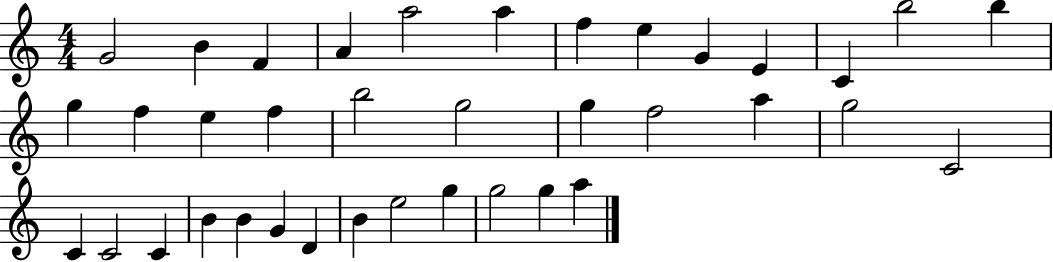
G4/h B4/q F4/q A4/q A5/h A5/q F5/q E5/q G4/q E4/q C4/q B5/h B5/q G5/q F5/q E5/q F5/q B5/h G5/h G5/q F5/h A5/q G5/h C4/h C4/q C4/h C4/q B4/q B4/q G4/q D4/q B4/q E5/h G5/q G5/h G5/q A5/q